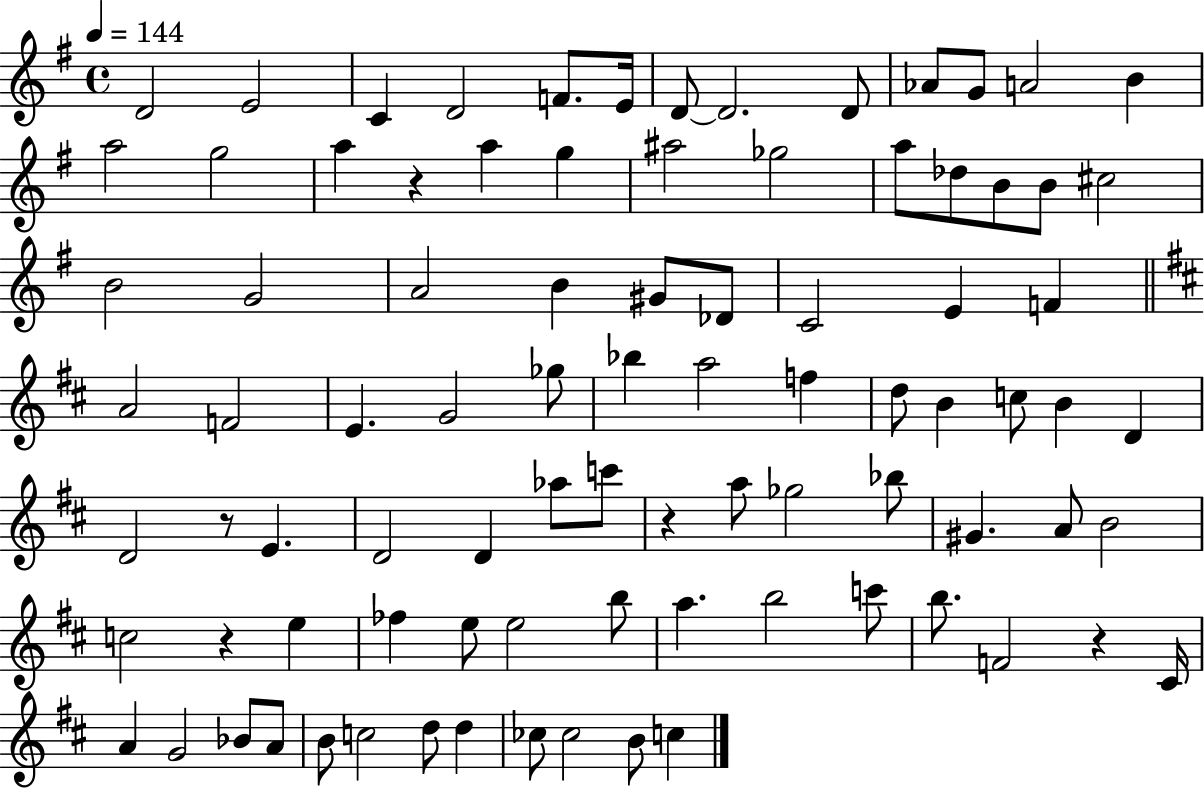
{
  \clef treble
  \time 4/4
  \defaultTimeSignature
  \key g \major
  \tempo 4 = 144
  d'2 e'2 | c'4 d'2 f'8. e'16 | d'8~ d'2. d'8 | aes'8 g'8 a'2 b'4 | \break a''2 g''2 | a''4 r4 a''4 g''4 | ais''2 ges''2 | a''8 des''8 b'8 b'8 cis''2 | \break b'2 g'2 | a'2 b'4 gis'8 des'8 | c'2 e'4 f'4 | \bar "||" \break \key d \major a'2 f'2 | e'4. g'2 ges''8 | bes''4 a''2 f''4 | d''8 b'4 c''8 b'4 d'4 | \break d'2 r8 e'4. | d'2 d'4 aes''8 c'''8 | r4 a''8 ges''2 bes''8 | gis'4. a'8 b'2 | \break c''2 r4 e''4 | fes''4 e''8 e''2 b''8 | a''4. b''2 c'''8 | b''8. f'2 r4 cis'16 | \break a'4 g'2 bes'8 a'8 | b'8 c''2 d''8 d''4 | ces''8 ces''2 b'8 c''4 | \bar "|."
}